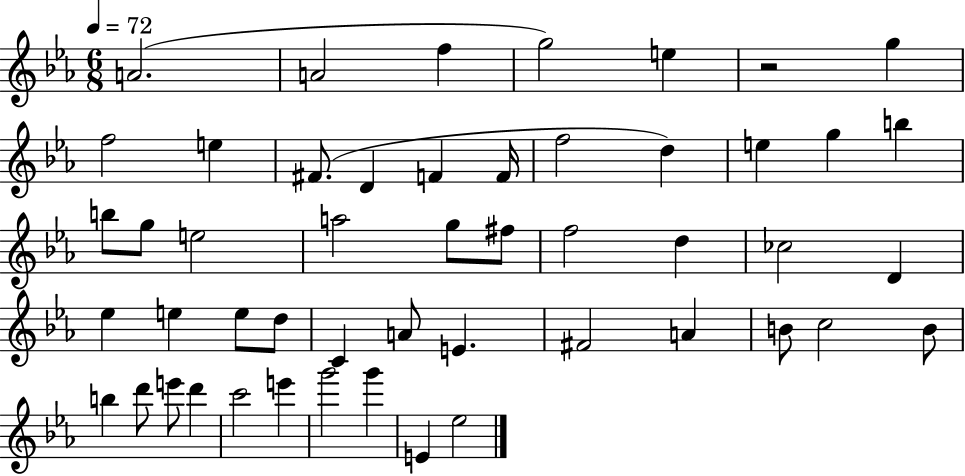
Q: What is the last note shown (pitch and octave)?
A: Eb5